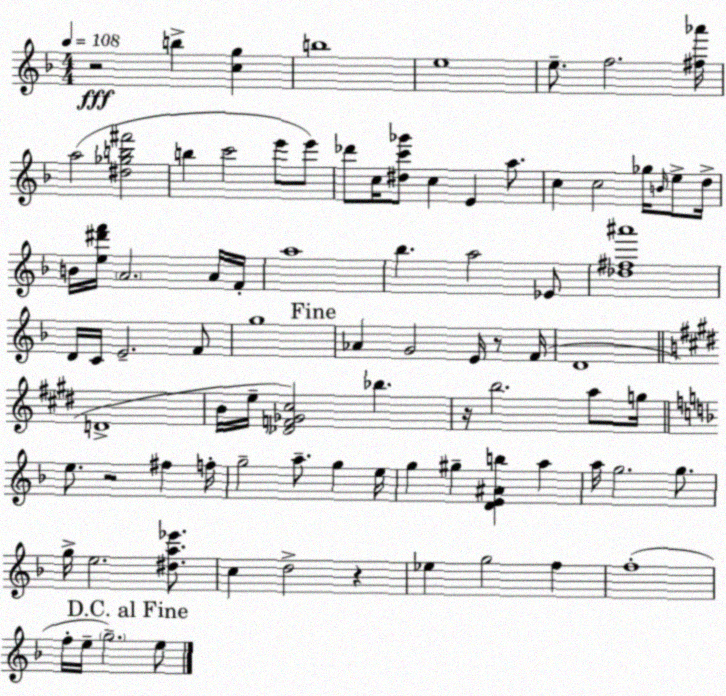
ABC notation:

X:1
T:
M:4/4
L:1/8
Q:1/4=108
K:Dm
!fff!z4 !accent!=b2 [cg]2 | =b8 | e8 | !tenuto!e3/2 f6 [^f_a']/2 |
(a4 [^d_g=b^f']4 | =b2 c'4 e' e') | _d' c/2 [^dc'_g'] c2 E2 a3/2 | c2 c4 _g/2 {=B/2} !accent!e !accent!d/2 |
=B/2 [e^d'f']/2 A6 A/2 .F/2 | a8 | b3 a4 _E | [_d^f^a']8 |
D/2 C/2 !tenuto!E6 F | g8 "^Fine"| _A2 G4 E/2 z (F/2 | D8 ||
K:E
!accent!=D8 | B/2 !tenuto!e/2 [_D=F_Gc]4) _b3 | z/2 b6 a =g/2 ||
K:Dm
e3/2 z4 ^f2 .=f/2 | !tenuto!g4 !tenuto!a3/2 g2 e/2 | g2 !tenuto!^g2 [DE^A=b]2 =a2 | a/2 g6 g3/2 |
!accent!g/2 e6 [^da_e']3/2 | c2 !accent!d4 z2 | _e2 g4 f2 | (.f8 |
.f/2 !tenuto!e/2 !tenuto!g6) e "^D.C. al Fine"|]